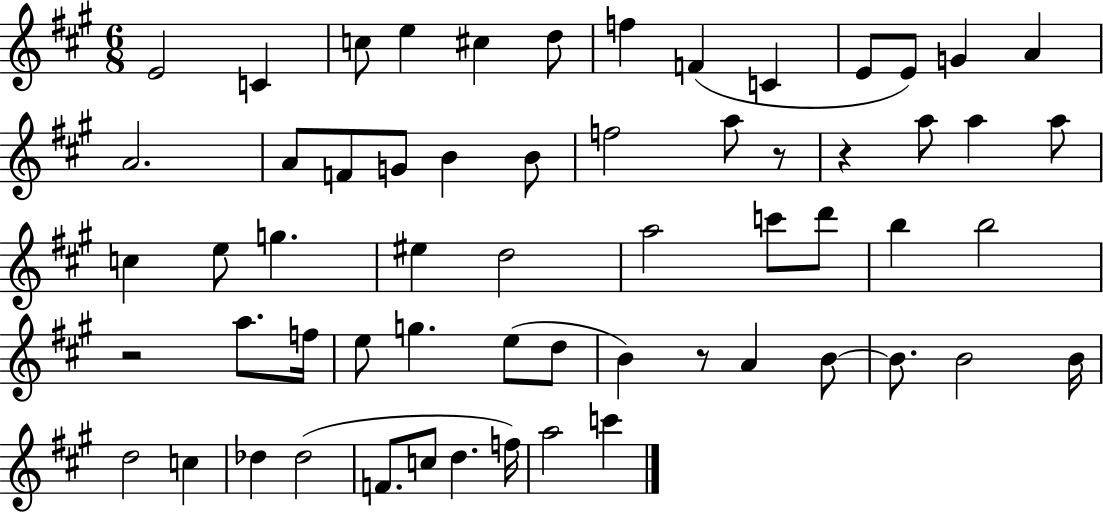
{
  \clef treble
  \numericTimeSignature
  \time 6/8
  \key a \major
  e'2 c'4 | c''8 e''4 cis''4 d''8 | f''4 f'4( c'4 | e'8 e'8) g'4 a'4 | \break a'2. | a'8 f'8 g'8 b'4 b'8 | f''2 a''8 r8 | r4 a''8 a''4 a''8 | \break c''4 e''8 g''4. | eis''4 d''2 | a''2 c'''8 d'''8 | b''4 b''2 | \break r2 a''8. f''16 | e''8 g''4. e''8( d''8 | b'4) r8 a'4 b'8~ | b'8. b'2 b'16 | \break d''2 c''4 | des''4 des''2( | f'8. c''8 d''4. f''16) | a''2 c'''4 | \break \bar "|."
}